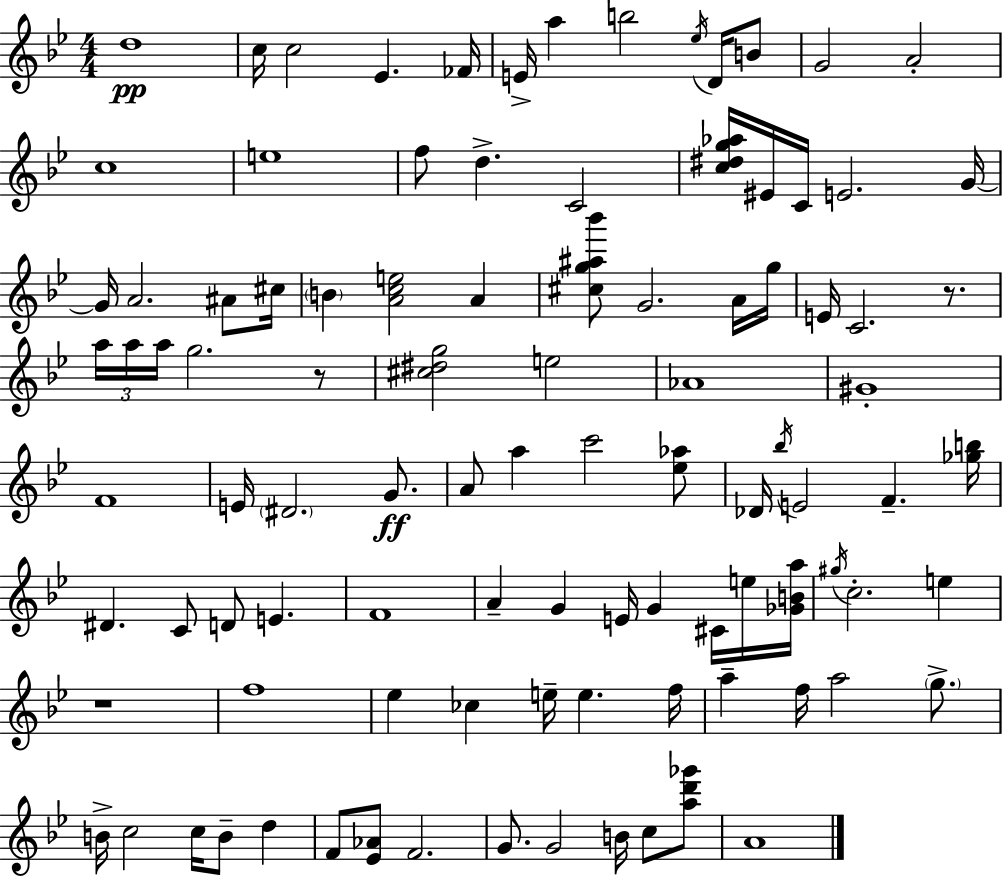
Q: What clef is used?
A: treble